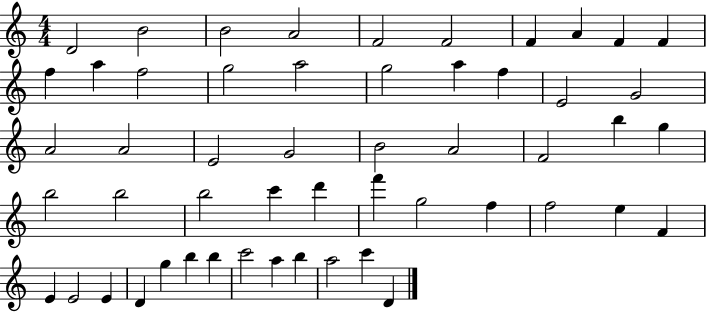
D4/h B4/h B4/h A4/h F4/h F4/h F4/q A4/q F4/q F4/q F5/q A5/q F5/h G5/h A5/h G5/h A5/q F5/q E4/h G4/h A4/h A4/h E4/h G4/h B4/h A4/h F4/h B5/q G5/q B5/h B5/h B5/h C6/q D6/q F6/q G5/h F5/q F5/h E5/q F4/q E4/q E4/h E4/q D4/q G5/q B5/q B5/q C6/h A5/q B5/q A5/h C6/q D4/q